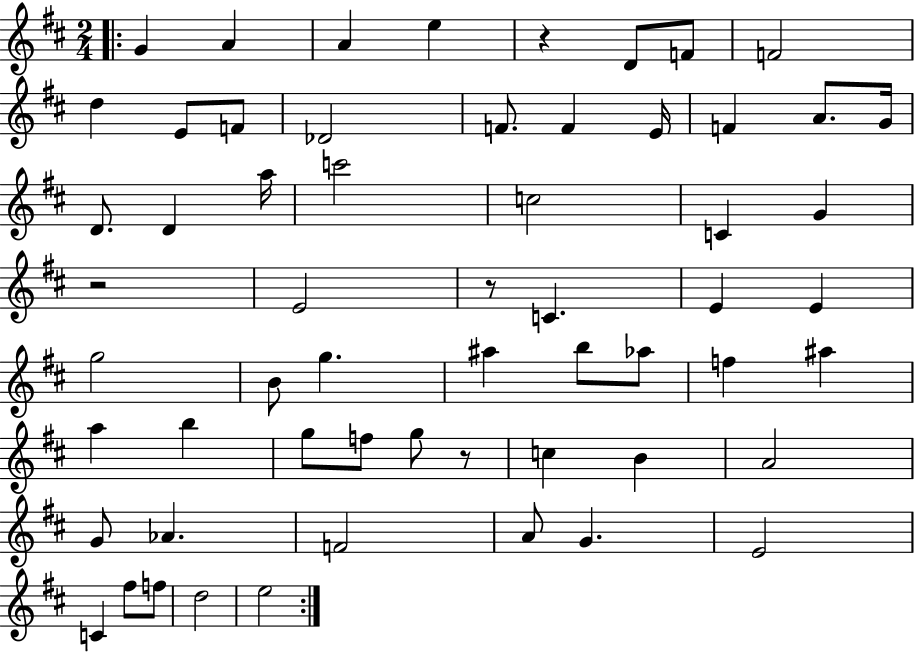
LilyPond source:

{
  \clef treble
  \numericTimeSignature
  \time 2/4
  \key d \major
  \repeat volta 2 { \bar ".|:" g'4 a'4 | a'4 e''4 | r4 d'8 f'8 | f'2 | \break d''4 e'8 f'8 | des'2 | f'8. f'4 e'16 | f'4 a'8. g'16 | \break d'8. d'4 a''16 | c'''2 | c''2 | c'4 g'4 | \break r2 | e'2 | r8 c'4. | e'4 e'4 | \break g''2 | b'8 g''4. | ais''4 b''8 aes''8 | f''4 ais''4 | \break a''4 b''4 | g''8 f''8 g''8 r8 | c''4 b'4 | a'2 | \break g'8 aes'4. | f'2 | a'8 g'4. | e'2 | \break c'4 fis''8 f''8 | d''2 | e''2 | }
}